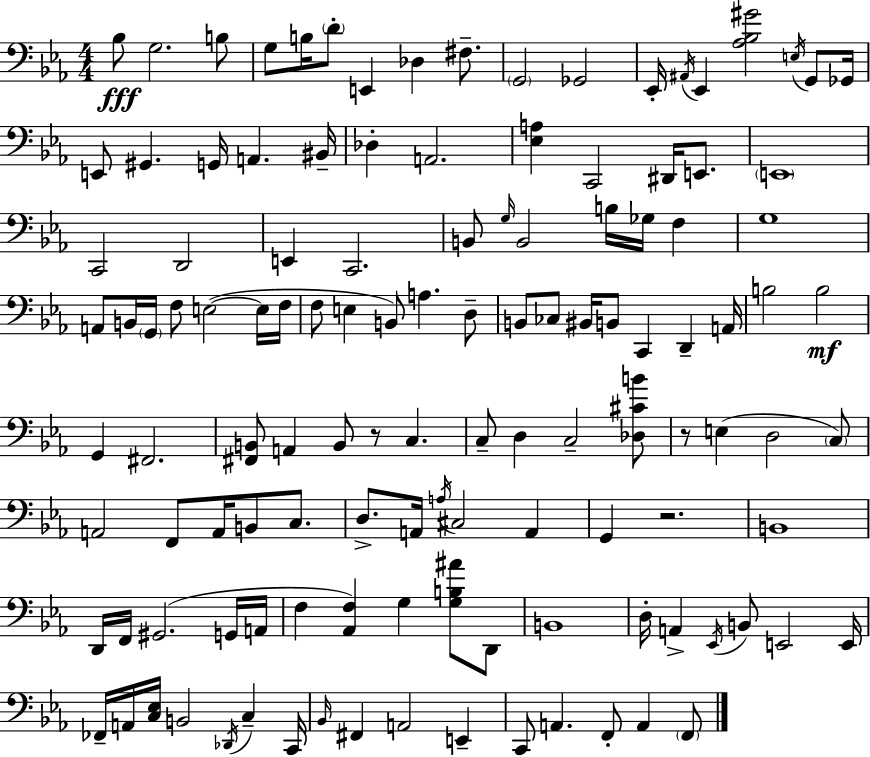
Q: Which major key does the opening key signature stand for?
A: Eb major